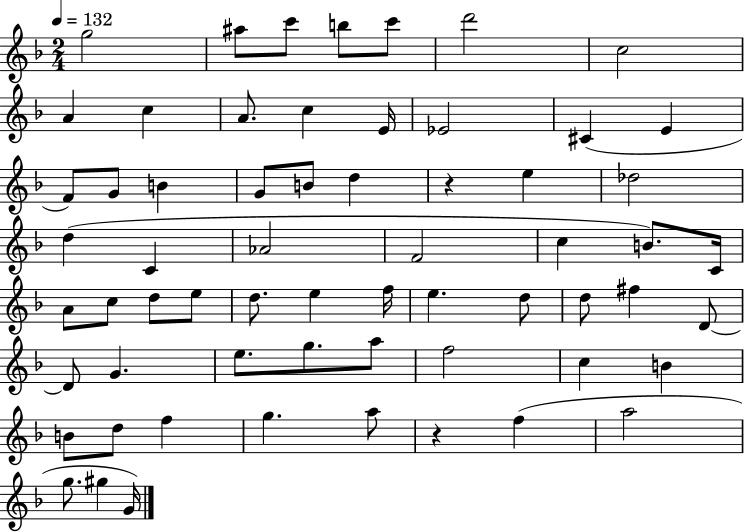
{
  \clef treble
  \numericTimeSignature
  \time 2/4
  \key f \major
  \tempo 4 = 132
  g''2 | ais''8 c'''8 b''8 c'''8 | d'''2 | c''2 | \break a'4 c''4 | a'8. c''4 e'16 | ees'2 | cis'4( e'4 | \break f'8) g'8 b'4 | g'8 b'8 d''4 | r4 e''4 | des''2 | \break d''4( c'4 | aes'2 | f'2 | c''4 b'8.) c'16 | \break a'8 c''8 d''8 e''8 | d''8. e''4 f''16 | e''4. d''8 | d''8 fis''4 d'8~ | \break d'8 g'4. | e''8. g''8. a''8 | f''2 | c''4 b'4 | \break b'8 d''8 f''4 | g''4. a''8 | r4 f''4( | a''2 | \break g''8. gis''4 g'16) | \bar "|."
}